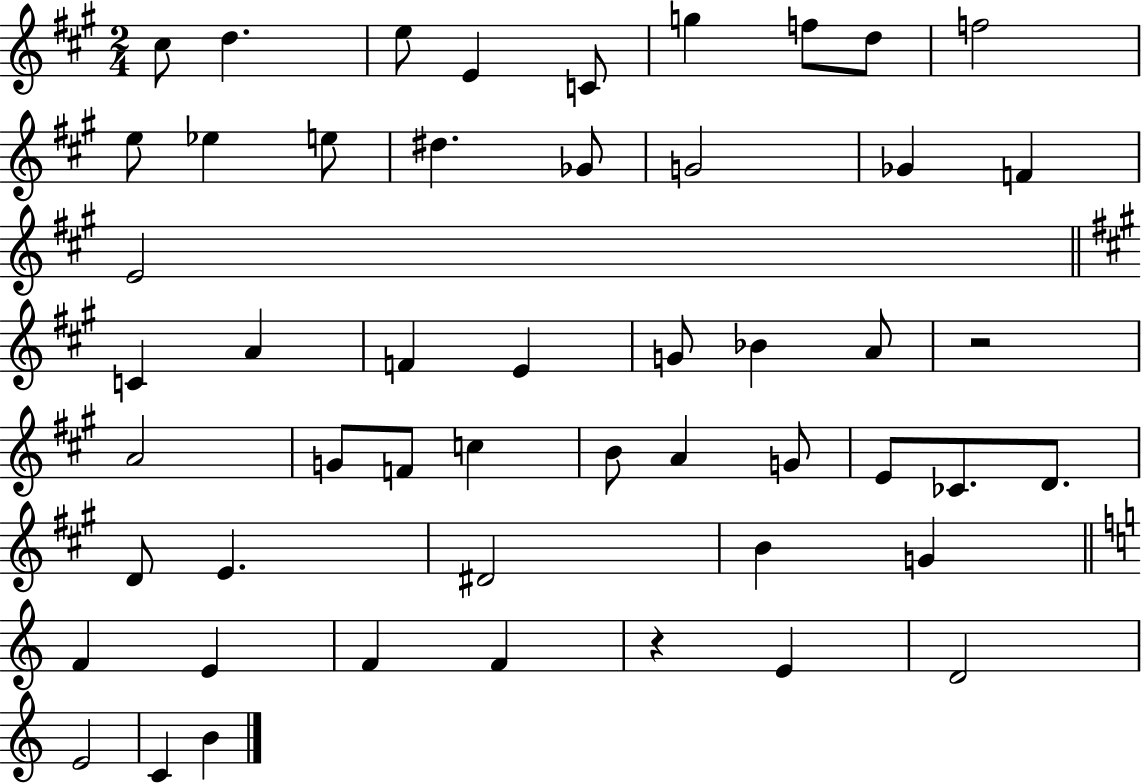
C#5/e D5/q. E5/e E4/q C4/e G5/q F5/e D5/e F5/h E5/e Eb5/q E5/e D#5/q. Gb4/e G4/h Gb4/q F4/q E4/h C4/q A4/q F4/q E4/q G4/e Bb4/q A4/e R/h A4/h G4/e F4/e C5/q B4/e A4/q G4/e E4/e Cb4/e. D4/e. D4/e E4/q. D#4/h B4/q G4/q F4/q E4/q F4/q F4/q R/q E4/q D4/h E4/h C4/q B4/q